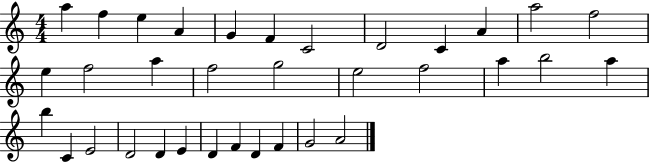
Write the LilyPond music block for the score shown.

{
  \clef treble
  \numericTimeSignature
  \time 4/4
  \key c \major
  a''4 f''4 e''4 a'4 | g'4 f'4 c'2 | d'2 c'4 a'4 | a''2 f''2 | \break e''4 f''2 a''4 | f''2 g''2 | e''2 f''2 | a''4 b''2 a''4 | \break b''4 c'4 e'2 | d'2 d'4 e'4 | d'4 f'4 d'4 f'4 | g'2 a'2 | \break \bar "|."
}